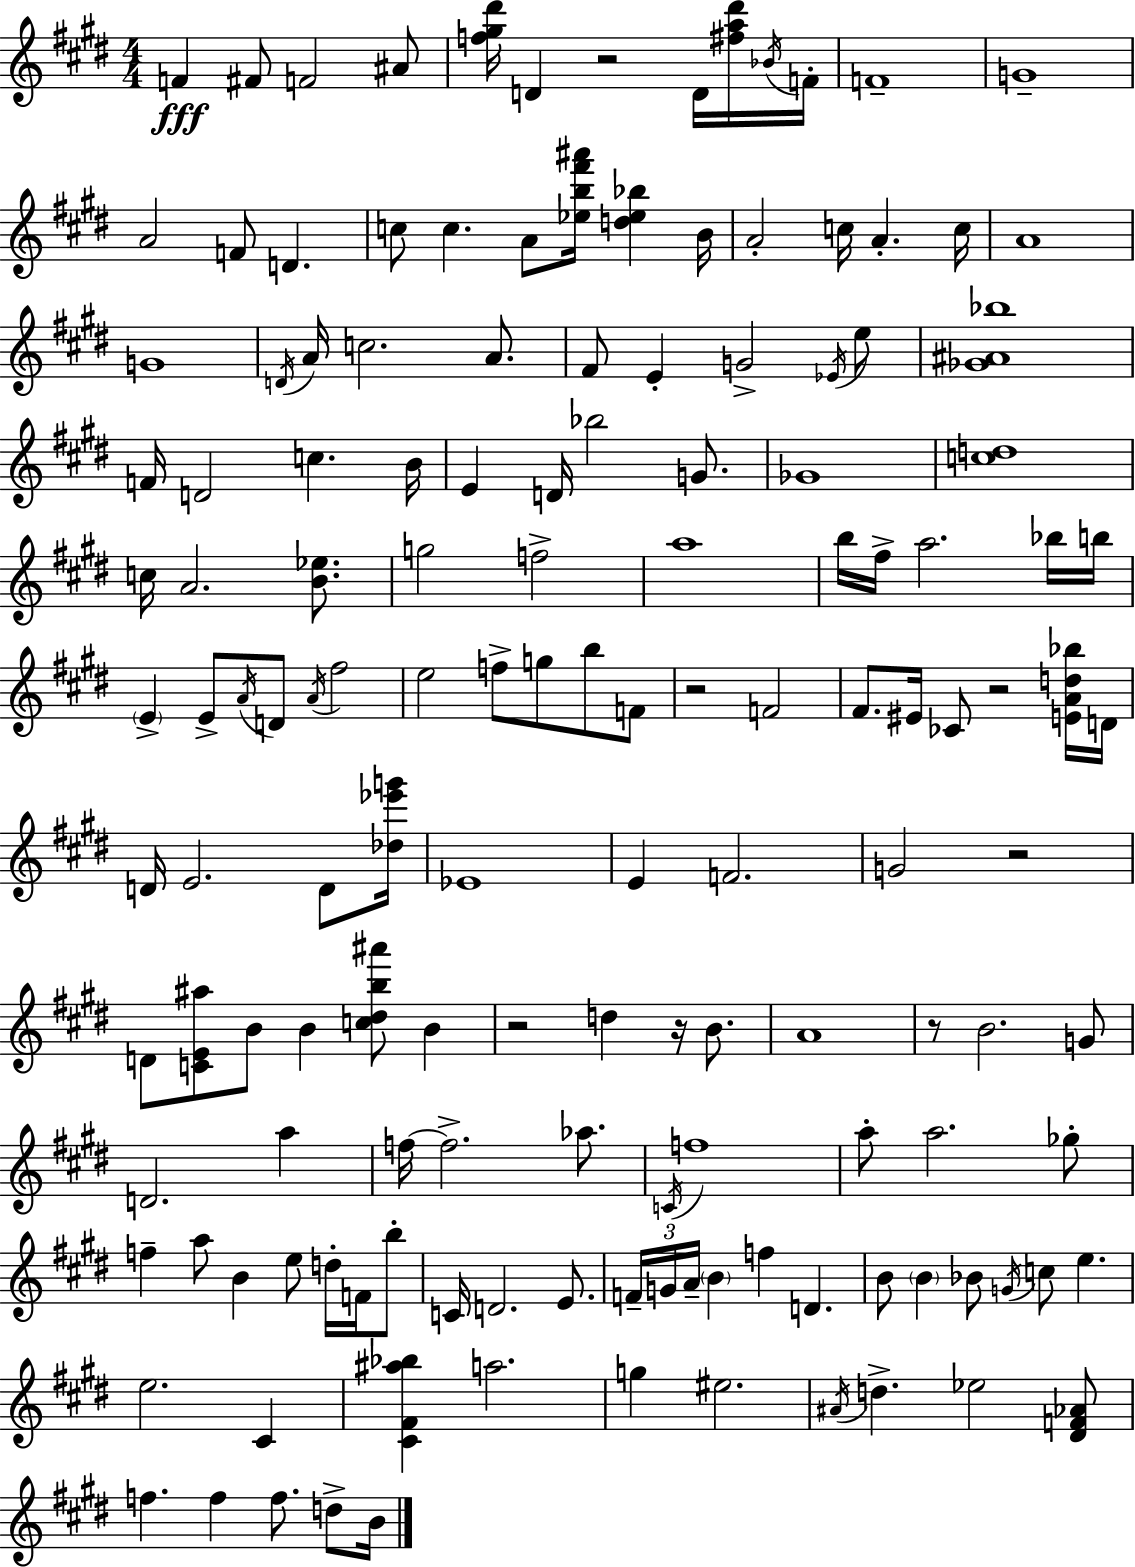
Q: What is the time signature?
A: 4/4